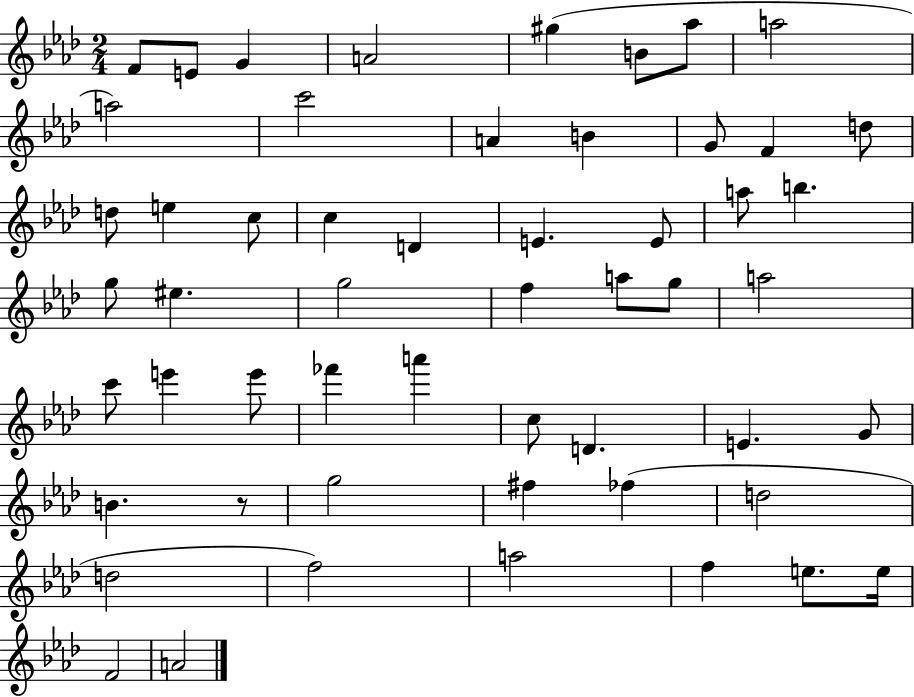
{
  \clef treble
  \numericTimeSignature
  \time 2/4
  \key aes \major
  f'8 e'8 g'4 | a'2 | gis''4( b'8 aes''8 | a''2 | \break a''2) | c'''2 | a'4 b'4 | g'8 f'4 d''8 | \break d''8 e''4 c''8 | c''4 d'4 | e'4. e'8 | a''8 b''4. | \break g''8 eis''4. | g''2 | f''4 a''8 g''8 | a''2 | \break c'''8 e'''4 e'''8 | fes'''4 a'''4 | c''8 d'4. | e'4. g'8 | \break b'4. r8 | g''2 | fis''4 fes''4( | d''2 | \break d''2 | f''2) | a''2 | f''4 e''8. e''16 | \break f'2 | a'2 | \bar "|."
}